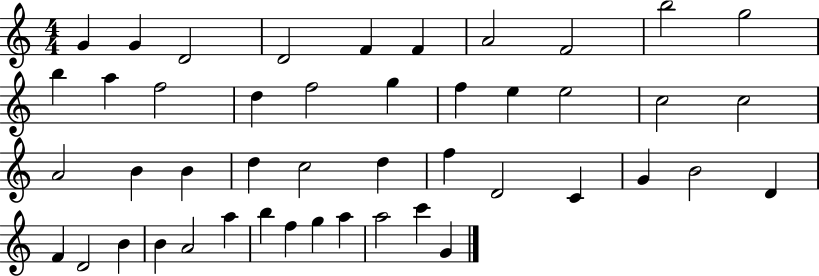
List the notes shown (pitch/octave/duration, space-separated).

G4/q G4/q D4/h D4/h F4/q F4/q A4/h F4/h B5/h G5/h B5/q A5/q F5/h D5/q F5/h G5/q F5/q E5/q E5/h C5/h C5/h A4/h B4/q B4/q D5/q C5/h D5/q F5/q D4/h C4/q G4/q B4/h D4/q F4/q D4/h B4/q B4/q A4/h A5/q B5/q F5/q G5/q A5/q A5/h C6/q G4/q